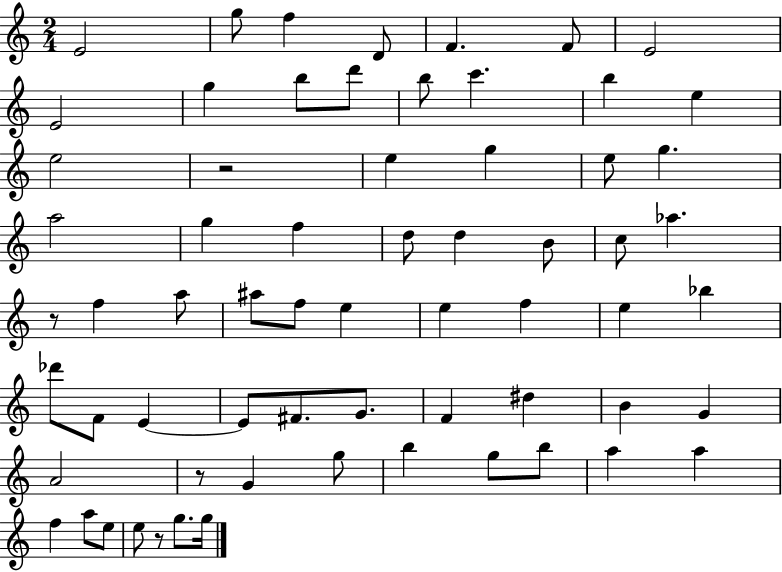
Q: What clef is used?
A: treble